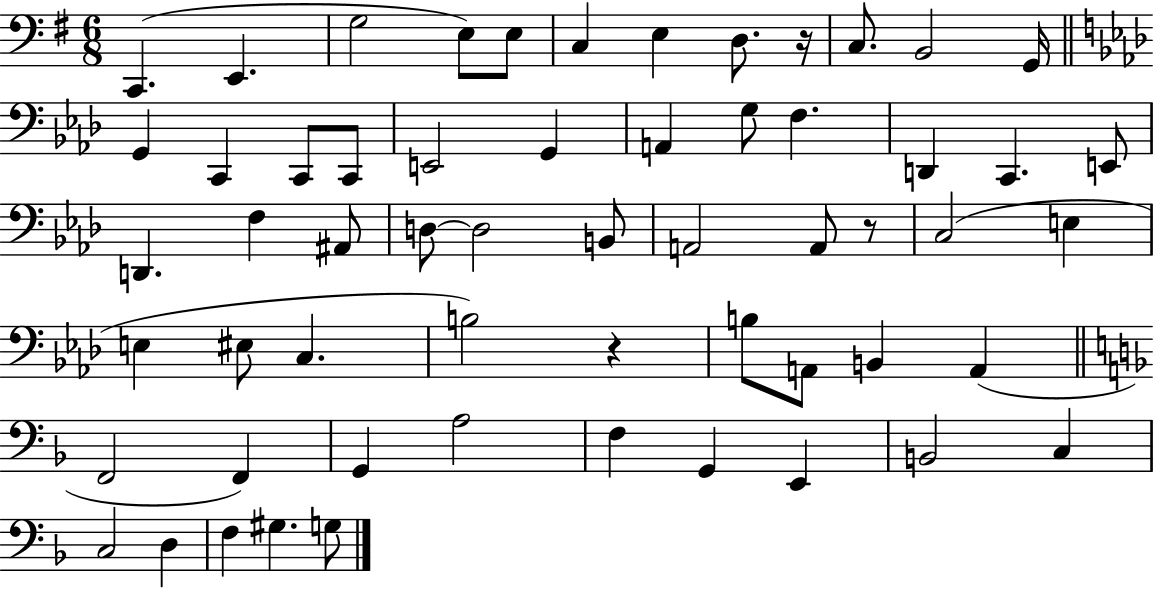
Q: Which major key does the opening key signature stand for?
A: G major